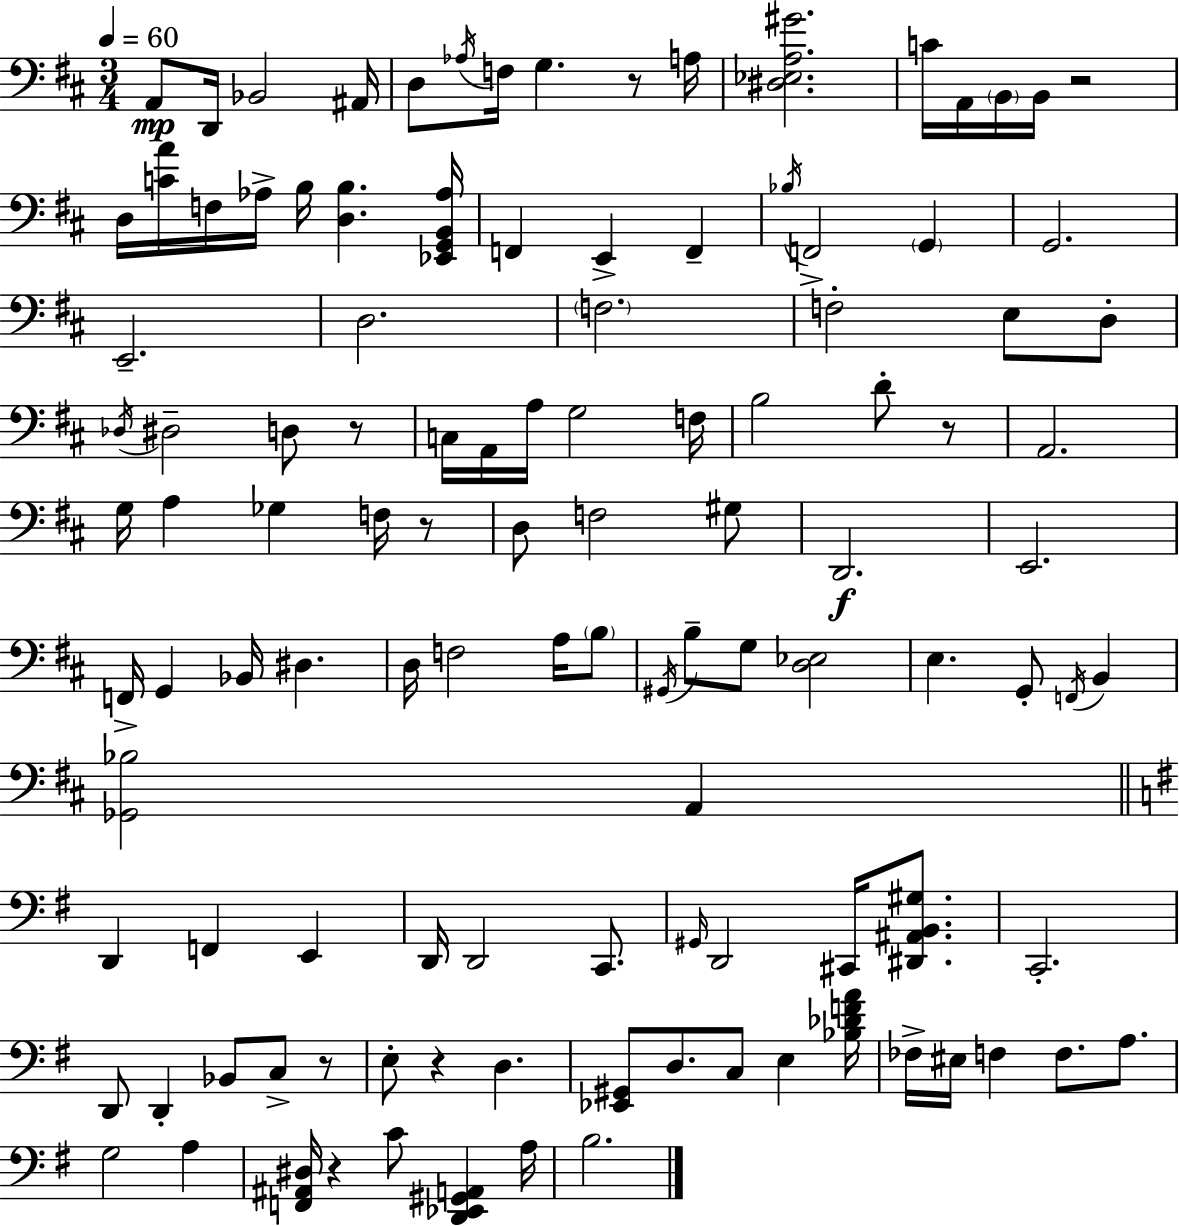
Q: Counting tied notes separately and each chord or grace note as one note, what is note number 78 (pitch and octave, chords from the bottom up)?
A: C2